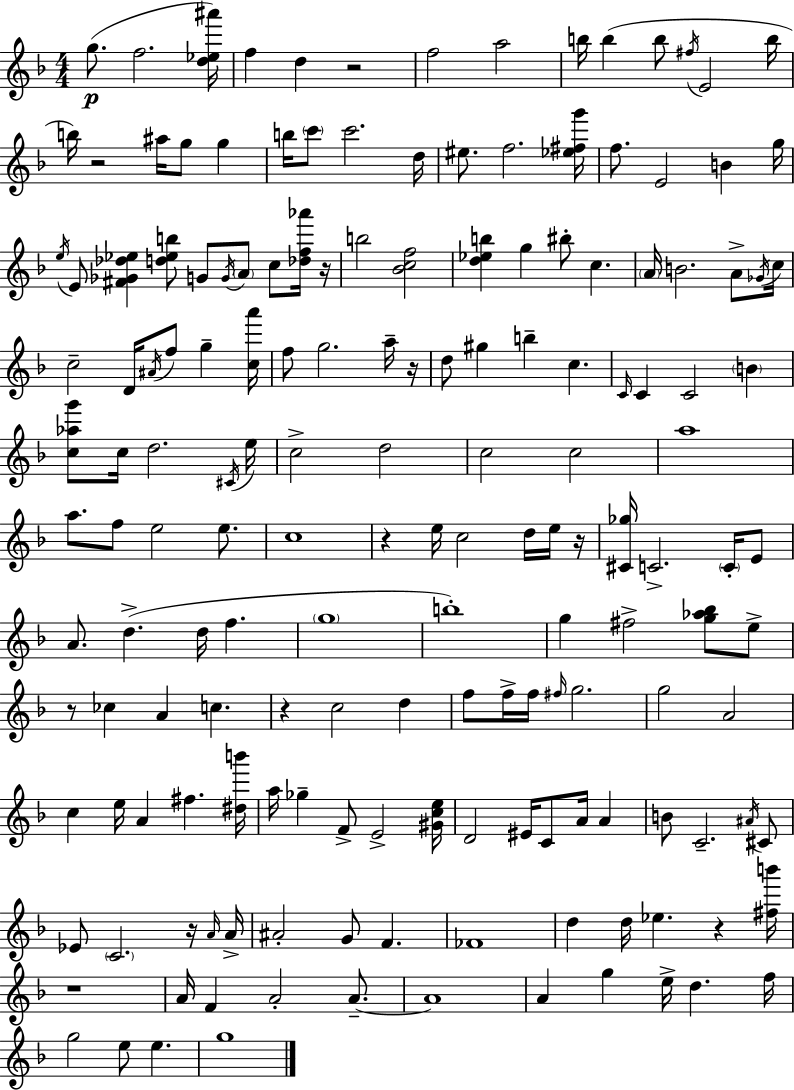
{
  \clef treble
  \numericTimeSignature
  \time 4/4
  \key f \major
  g''8.(\p f''2. <d'' ees'' ais'''>16) | f''4 d''4 r2 | f''2 a''2 | b''16 b''4( b''8 \acciaccatura { fis''16 } e'2 b''16 | \break b''16) r2 ais''16 g''8 g''4 | b''16 \parenthesize c'''8 c'''2. d''16 | eis''8. f''2. <ees'' fis'' g'''>16 | f''8. e'2 b'4 g''16 | \break \acciaccatura { e''16 } e'8 <fis' ges' des'' ees''>4 <d'' ees'' b''>8 g'8 \acciaccatura { g'16 } \parenthesize a'8 c''8 <des'' f'' aes'''>16 r16 | b''2 <bes' c'' f''>2 | <d'' ees'' b''>4 g''4 bis''8-. c''4. | \parenthesize a'16 b'2. a'8-> \acciaccatura { ges'16 } c''16 | \break c''2-- d'16 \acciaccatura { ais'16 } f''8 g''4-- <c'' a'''>16 | f''8 g''2. a''16-- r16 | d''8 gis''4 b''4-- c''4. | \grace { c'16 } c'4 c'2 \parenthesize b'4 | \break <c'' aes'' g'''>8 c''16 d''2. \acciaccatura { cis'16 } e''16 | c''2-> d''2 | c''2 c''2 | a''1 | \break a''8. f''8 e''2 e''8. | c''1 | r4 e''16 c''2 d''16 e''16 r16 | <cis' ges''>16 c'2.-> \parenthesize c'16-. e'8 | \break a'8. d''4.->( d''16 f''4. | \parenthesize g''1 | b''1-.) | g''4 fis''2-> <g'' aes'' bes''>8 e''8-> | \break r8 ces''4 a'4 c''4. | r4 c''2 d''4 | f''8 f''16-> f''16 \grace { fis''16 } g''2. | g''2 a'2 | \break c''4 e''16 a'4 fis''4. <dis'' b'''>16 | a''16 ges''4-- f'8-> e'2-> <gis' c'' e''>16 | d'2 eis'16 c'8 a'16 a'4 | b'8 c'2.-- \acciaccatura { ais'16 } cis'8 | \break ees'8 \parenthesize c'2. r16 \grace { a'16 } a'16-> | ais'2-. g'8 f'4. | fes'1 | d''4 d''16 ees''4. r4 <fis'' b'''>16 | \break r1 | a'16 f'4 a'2-. a'8.--~ | a'1 | a'4 g''4 e''16-> d''4. f''16 | \break g''2 e''8 e''4. | g''1 | \bar "|."
}